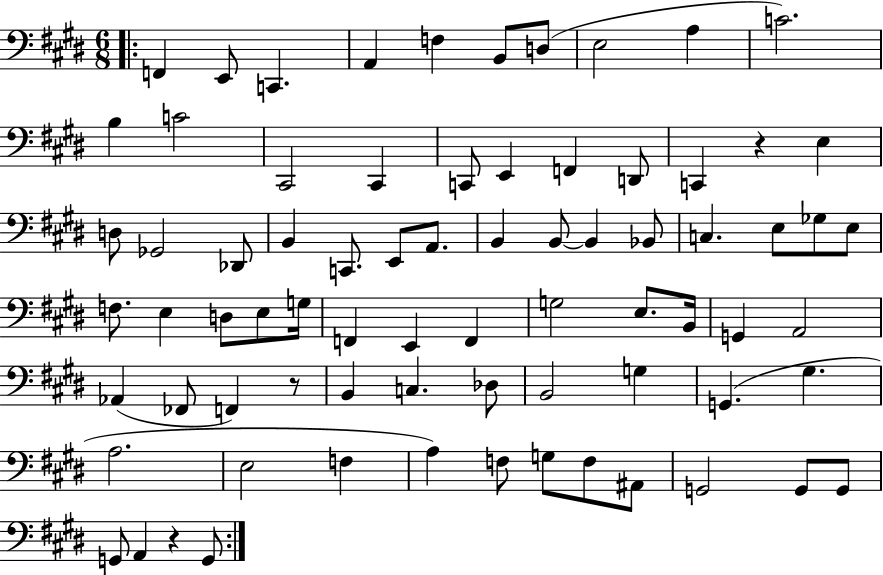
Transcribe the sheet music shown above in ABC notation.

X:1
T:
M:6/8
L:1/8
K:E clef=bass
|: =F,,2 E,, =C,,3 | A,,2 =F,2 B,, (=D, | E,4 A,2 | =C6) |
B,2 =C4 | C,,4 C,,2 | =C,, E,,2 =F,,2 =D,, | =C,,2 z2 E,2 |
=D, _G,,4 _D,, | B,,2 =C,,3/2 E,, A,,3/2 | B,,2 B,,- B,,2 _B,, | =C,3 E, _G, E, |
=F,3/2 E,2 =D, E, =G,/2 | =F,,2 E,,2 =F,,2 | =G,4 E,3/2 B,,/2 | =G,,2 A,,4 |
(_A,,2 _F,, =F,,2) z | B,,2 =C,3 _D, | B,,4 =G,2 | (=G,,3 ^G,3 |
A,6 | E,4 =F,2 | A,2) =F, =G, =F, ^A,, | =G,,4 =G,, =G,, |
=G,, A,,2 z2 =G,, :|